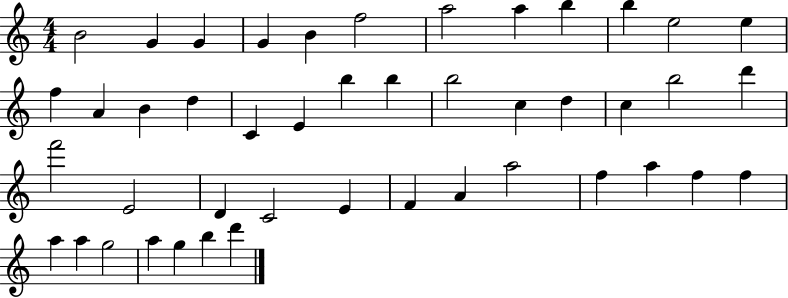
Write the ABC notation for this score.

X:1
T:
M:4/4
L:1/8
K:C
B4 G2 G2 | G2 B2 f4 | a4 a2 b2 | b2 e4 e2 |
f2 A2 B2 d2 | C2 E2 b2 b2 | b4 c2 d2 | c2 b4 d'2 |
f'4 E4 | D2 C4 E2 | F2 A2 a4 | f2 a2 f2 f2 |
a2 a2 g4 | a2 g2 b2 d'2 |]